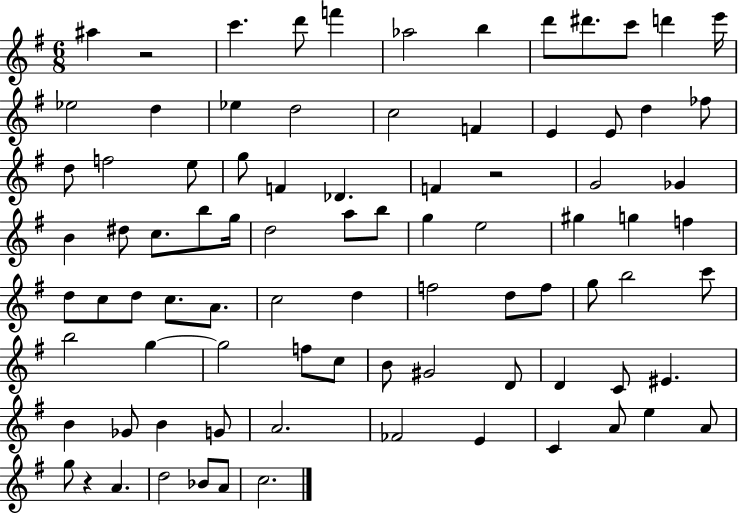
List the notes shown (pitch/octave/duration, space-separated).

A#5/q R/h C6/q. D6/e F6/q Ab5/h B5/q D6/e D#6/e. C6/e D6/q E6/s Eb5/h D5/q Eb5/q D5/h C5/h F4/q E4/q E4/e D5/q Fb5/e D5/e F5/h E5/e G5/e F4/q Db4/q. F4/q R/h G4/h Gb4/q B4/q D#5/e C5/e. B5/e G5/s D5/h A5/e B5/e G5/q E5/h G#5/q G5/q F5/q D5/e C5/e D5/e C5/e. A4/e. C5/h D5/q F5/h D5/e F5/e G5/e B5/h C6/e B5/h G5/q G5/h F5/e C5/e B4/e G#4/h D4/e D4/q C4/e E#4/q. B4/q Gb4/e B4/q G4/e A4/h. Fb4/h E4/q C4/q A4/e E5/q A4/e G5/e R/q A4/q. D5/h Bb4/e A4/e C5/h.